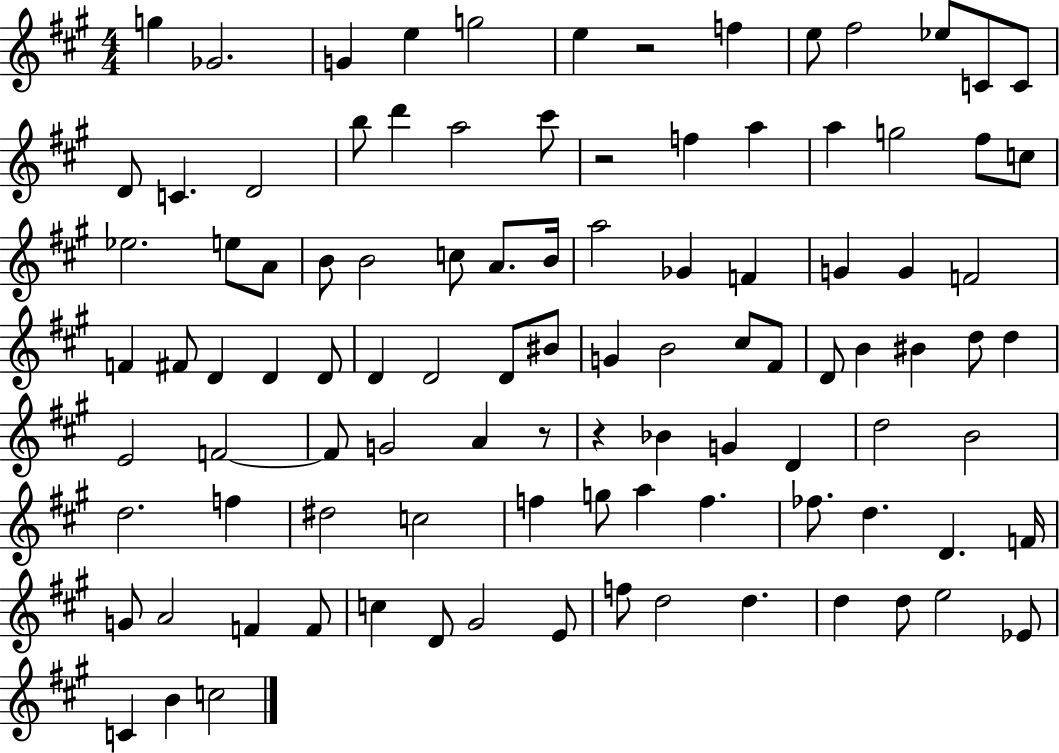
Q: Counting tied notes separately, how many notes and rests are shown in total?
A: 101